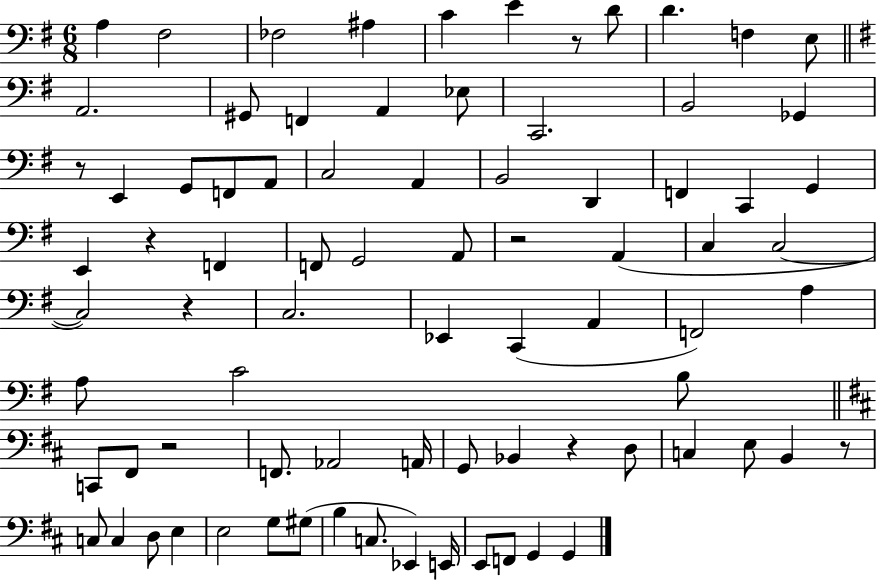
A3/q F#3/h Fb3/h A#3/q C4/q E4/q R/e D4/e D4/q. F3/q E3/e A2/h. G#2/e F2/q A2/q Eb3/e C2/h. B2/h Gb2/q R/e E2/q G2/e F2/e A2/e C3/h A2/q B2/h D2/q F2/q C2/q G2/q E2/q R/q F2/q F2/e G2/h A2/e R/h A2/q C3/q C3/h C3/h R/q C3/h. Eb2/q C2/q A2/q F2/h A3/q A3/e C4/h B3/e C2/e F#2/e R/h F2/e. Ab2/h A2/s G2/e Bb2/q R/q D3/e C3/q E3/e B2/q R/e C3/e C3/q D3/e E3/q E3/h G3/e G#3/e B3/q C3/e. Eb2/q E2/s E2/e F2/e G2/q G2/q